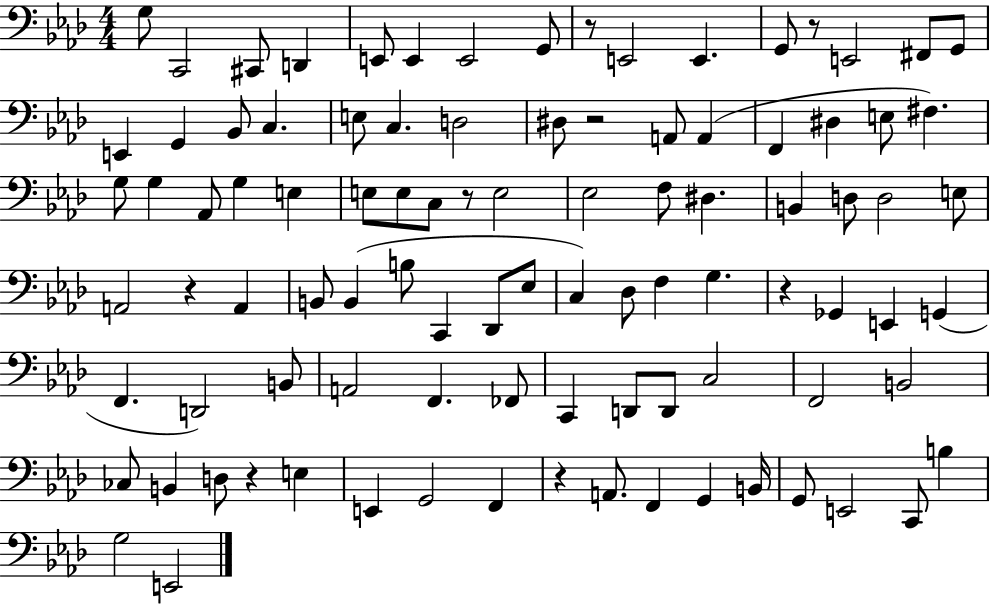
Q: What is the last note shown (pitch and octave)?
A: E2